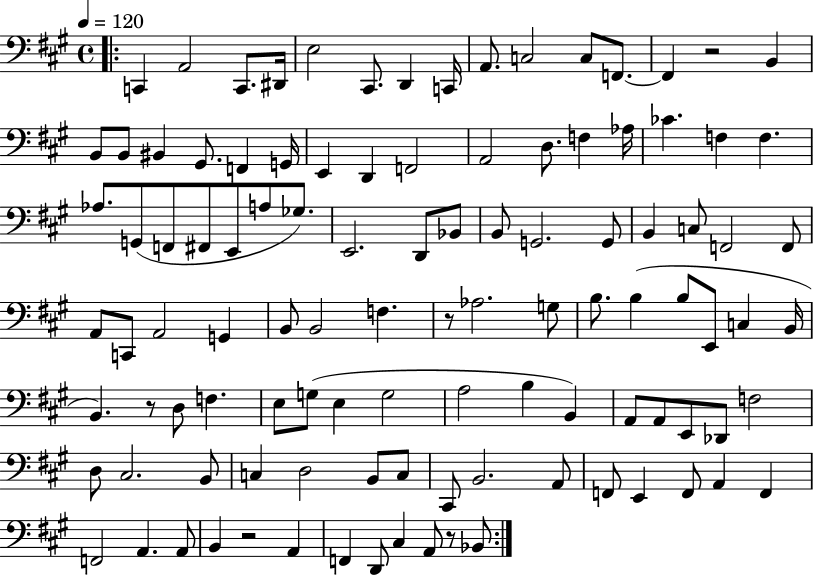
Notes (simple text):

C2/q A2/h C2/e. D#2/s E3/h C#2/e. D2/q C2/s A2/e. C3/h C3/e F2/e. F2/q R/h B2/q B2/e B2/e B#2/q G#2/e. F2/q G2/s E2/q D2/q F2/h A2/h D3/e. F3/q Ab3/s Cb4/q. F3/q F3/q. Ab3/e. G2/e F2/e F#2/e E2/e A3/e Gb3/e. E2/h. D2/e Bb2/e B2/e G2/h. G2/e B2/q C3/e F2/h F2/e A2/e C2/e A2/h G2/q B2/e B2/h F3/q. R/e Ab3/h. G3/e B3/e. B3/q B3/e E2/e C3/q B2/s B2/q. R/e D3/e F3/q. E3/e G3/e E3/q G3/h A3/h B3/q B2/q A2/e A2/e E2/e Db2/e F3/h D3/e C#3/h. B2/e C3/q D3/h B2/e C3/e C#2/e B2/h. A2/e F2/e E2/q F2/e A2/q F2/q F2/h A2/q. A2/e B2/q R/h A2/q F2/q D2/e C#3/q A2/e R/e Bb2/e